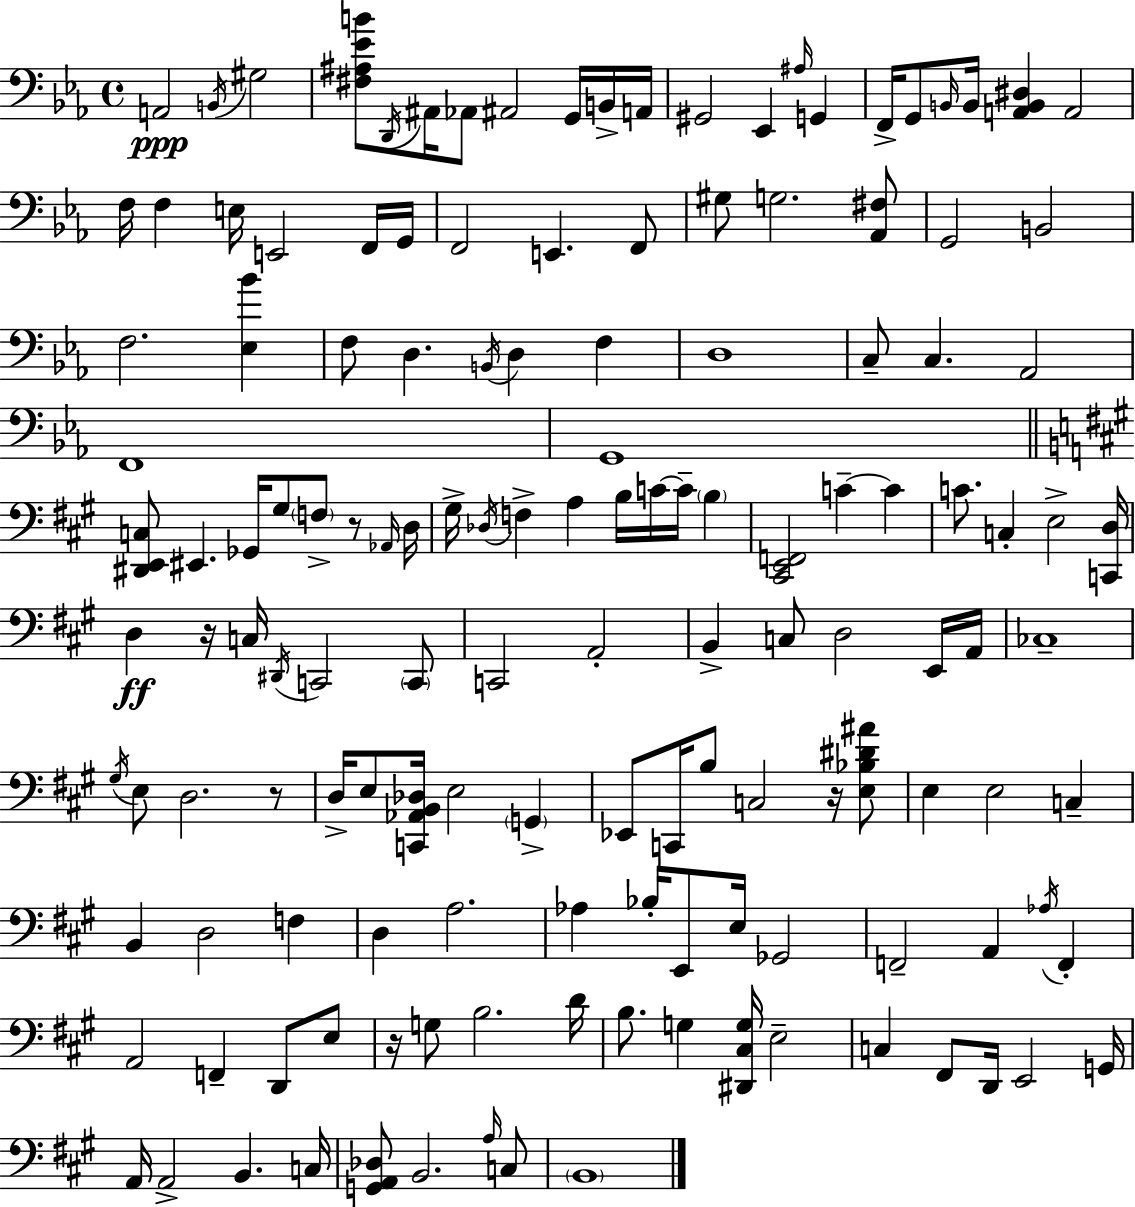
A2/h {B2/s} G#3/h [F#3,A#3,Eb4,B4]/e {D2/s} A#2/s Ab2/e A#2/h G2/s B2/s A2/s G#2/h Eb2/q {A#3/s} G2/q F2/s G2/e {B2/s} B2/s [A2,B2,D#3]/q A2/h F3/s F3/q E3/s E2/h F2/s G2/s F2/h E2/q. F2/e G#3/e G3/h. [Ab2,F#3]/e G2/h B2/h F3/h. [Eb3,Bb4]/q F3/e D3/q. {B2/s} D3/q F3/q D3/w C3/e C3/q. Ab2/h F2/w G2/w [D#2,E2,C3]/e E#2/q. Gb2/s G#3/e F3/e R/e {Ab2/s} D3/s G#3/s {Db3/s} F3/q A3/q B3/s C4/s C4/s B3/q [C#2,E2,F2]/h C4/q C4/q C4/e. C3/q E3/h [C2,D3]/s D3/q R/s C3/s {D#2/s} C2/h C2/e C2/h A2/h B2/q C3/e D3/h E2/s A2/s Cb3/w {G#3/s} E3/e D3/h. R/e D3/s E3/e [C2,Ab2,B2,Db3]/s E3/h G2/q Eb2/e C2/s B3/e C3/h R/s [E3,Bb3,D#4,A#4]/e E3/q E3/h C3/q B2/q D3/h F3/q D3/q A3/h. Ab3/q Bb3/s E2/e E3/s Gb2/h F2/h A2/q {Ab3/s} F2/q A2/h F2/q D2/e E3/e R/s G3/e B3/h. D4/s B3/e. G3/q [D#2,C#3,G3]/s E3/h C3/q F#2/e D2/s E2/h G2/s A2/s A2/h B2/q. C3/s [G2,A2,Db3]/e B2/h. {A3/s} C3/e B2/w